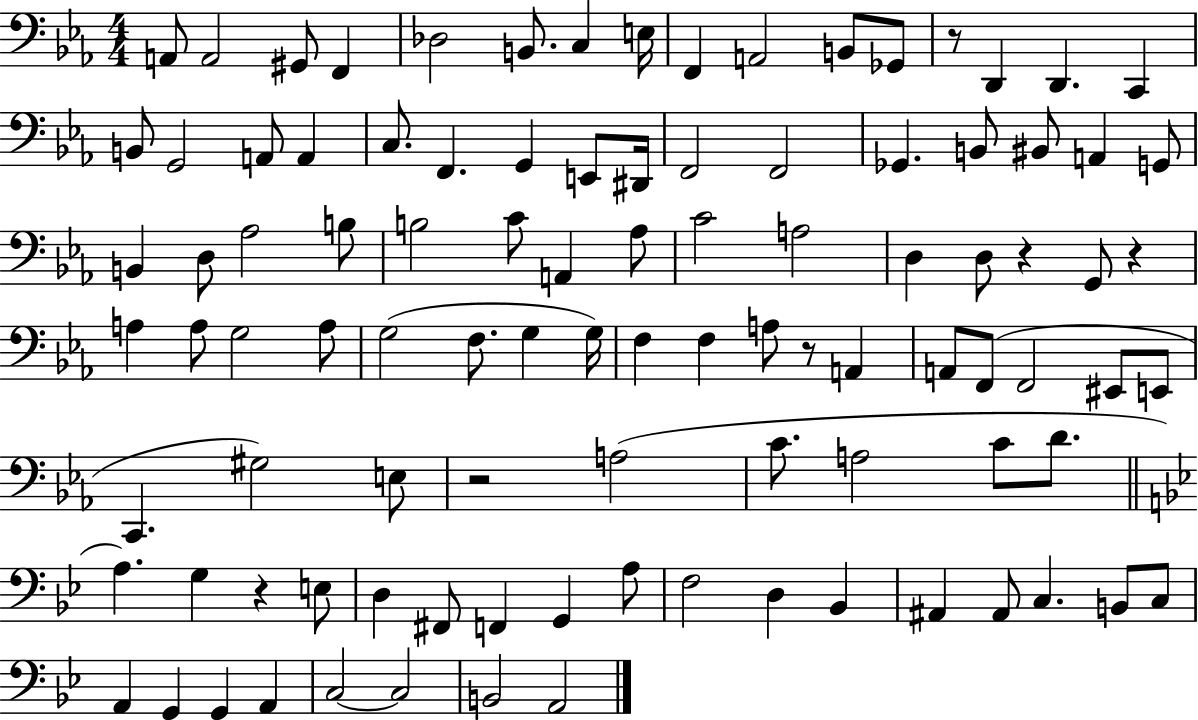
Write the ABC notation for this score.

X:1
T:
M:4/4
L:1/8
K:Eb clef=bass
=A,, =A,,4 ^G,, F,,2 | _D,4 =B,,3/2 C,2 =E,/2 | F,,2 =A,,4 =B,, _G,, | z D,,2 D,,3 C,,2 |
=B,, G,,4 =A,, =A,,2 | C,3/2 F,,3 G,,2 =E,, ^D,,/2 | F,,4 F,,4 | _G,,3 =B,, ^B,, =A,,2 =G,, |
=B,,2 D, A,4 =B, | =B,4 C =A,,2 _A, | C4 =A,4 | D,2 D, z2 G,, z2 |
=A,2 =A, G,4 =A, | (G,4 F,3/2 G,2 G,/2) | F,2 F,2 =A, z =A,,2 | =A,, (F,, F,,4 ^E,, =E,, |
C,,3 ^G,4) =E, | z4 (=A,4 | C3/2 =A,4 C D3/2 ||
K:Bb clef=bass
A,3) G,2 z2 =E, | D,2 ^F,, =F,,2 G,,2 A, | F,4 D,2 B,,2 | ^A,,2 ^A,, C,3 =B,, C, |
A,,2 G,,2 G,,2 A,,2 | C,4- C,4 | =B,,4 A,,4 |]